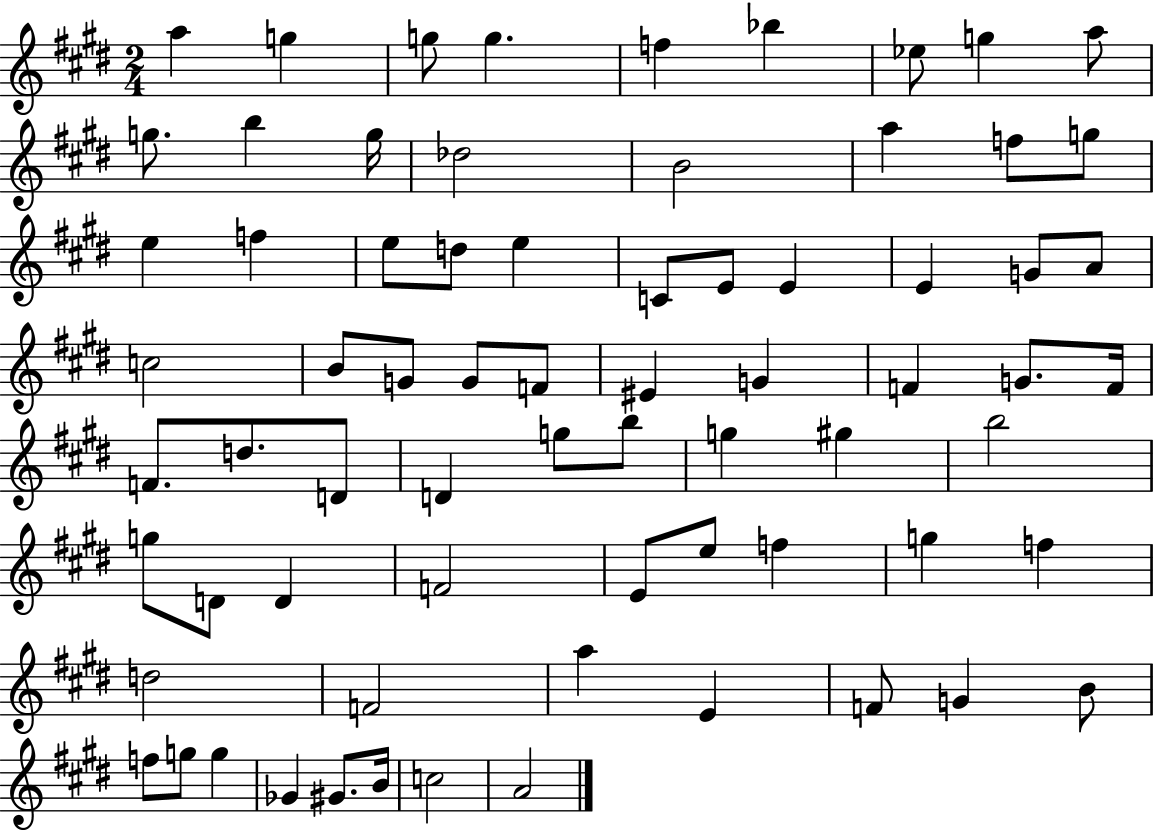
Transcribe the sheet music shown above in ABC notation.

X:1
T:
M:2/4
L:1/8
K:E
a2 =g2 | =g =g3 | =f2 _b2 | _e =g2 a |
=g3/2 b2 =g/2 | _d4 | B4 | a2 =f =g |
e2 =f2 | e =d e2 | =C E E2 | E2 =G A |
=c4 | B =G =G =F | ^E2 =G2 | =F2 =G3/2 =F/2 |
=F3/2 =d3/2 =D | =D2 =g b | =g2 ^g2 | b4 |
=g =D =D2 | =F4 | E e =f2 | =g2 =f2 |
=d4 | =F4 | a2 E2 | =F =G2 B |
=f =g =g2 | _G2 ^G3/2 B/2 | =c4 | A4 |]